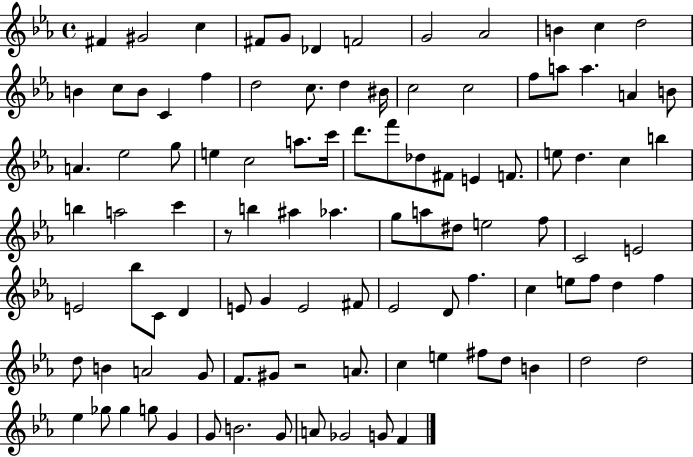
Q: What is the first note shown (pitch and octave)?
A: F#4